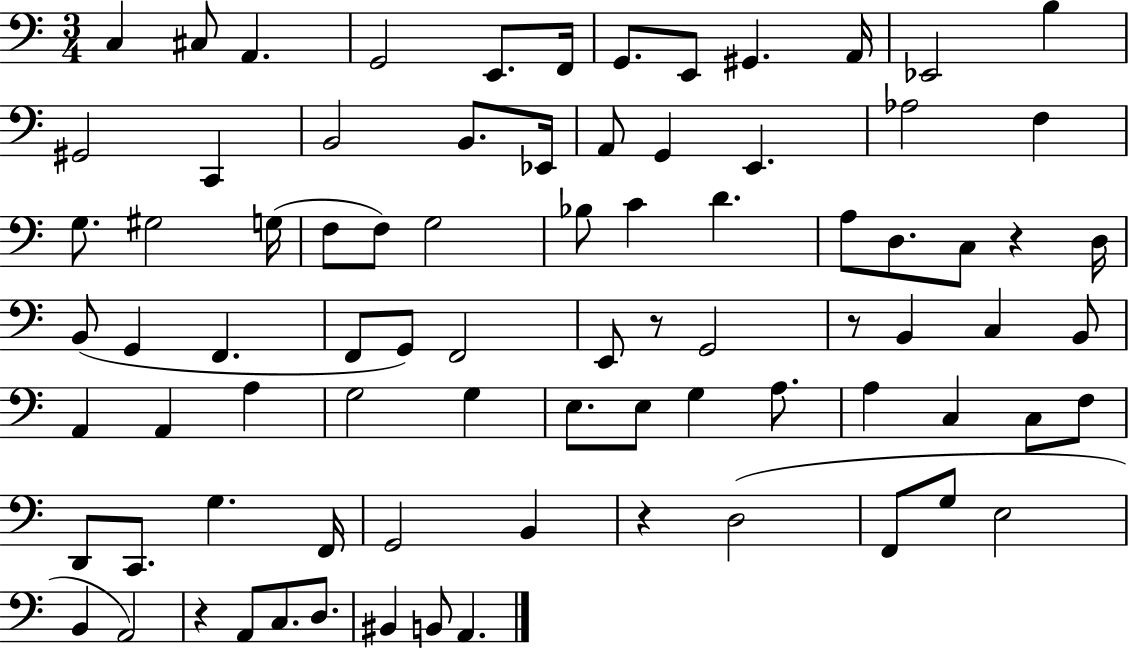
{
  \clef bass
  \numericTimeSignature
  \time 3/4
  \key c \major
  c4 cis8 a,4. | g,2 e,8. f,16 | g,8. e,8 gis,4. a,16 | ees,2 b4 | \break gis,2 c,4 | b,2 b,8. ees,16 | a,8 g,4 e,4. | aes2 f4 | \break g8. gis2 g16( | f8 f8) g2 | bes8 c'4 d'4. | a8 d8. c8 r4 d16 | \break b,8( g,4 f,4. | f,8 g,8) f,2 | e,8 r8 g,2 | r8 b,4 c4 b,8 | \break a,4 a,4 a4 | g2 g4 | e8. e8 g4 a8. | a4 c4 c8 f8 | \break d,8 c,8. g4. f,16 | g,2 b,4 | r4 d2( | f,8 g8 e2 | \break b,4 a,2) | r4 a,8 c8. d8. | bis,4 b,8 a,4. | \bar "|."
}